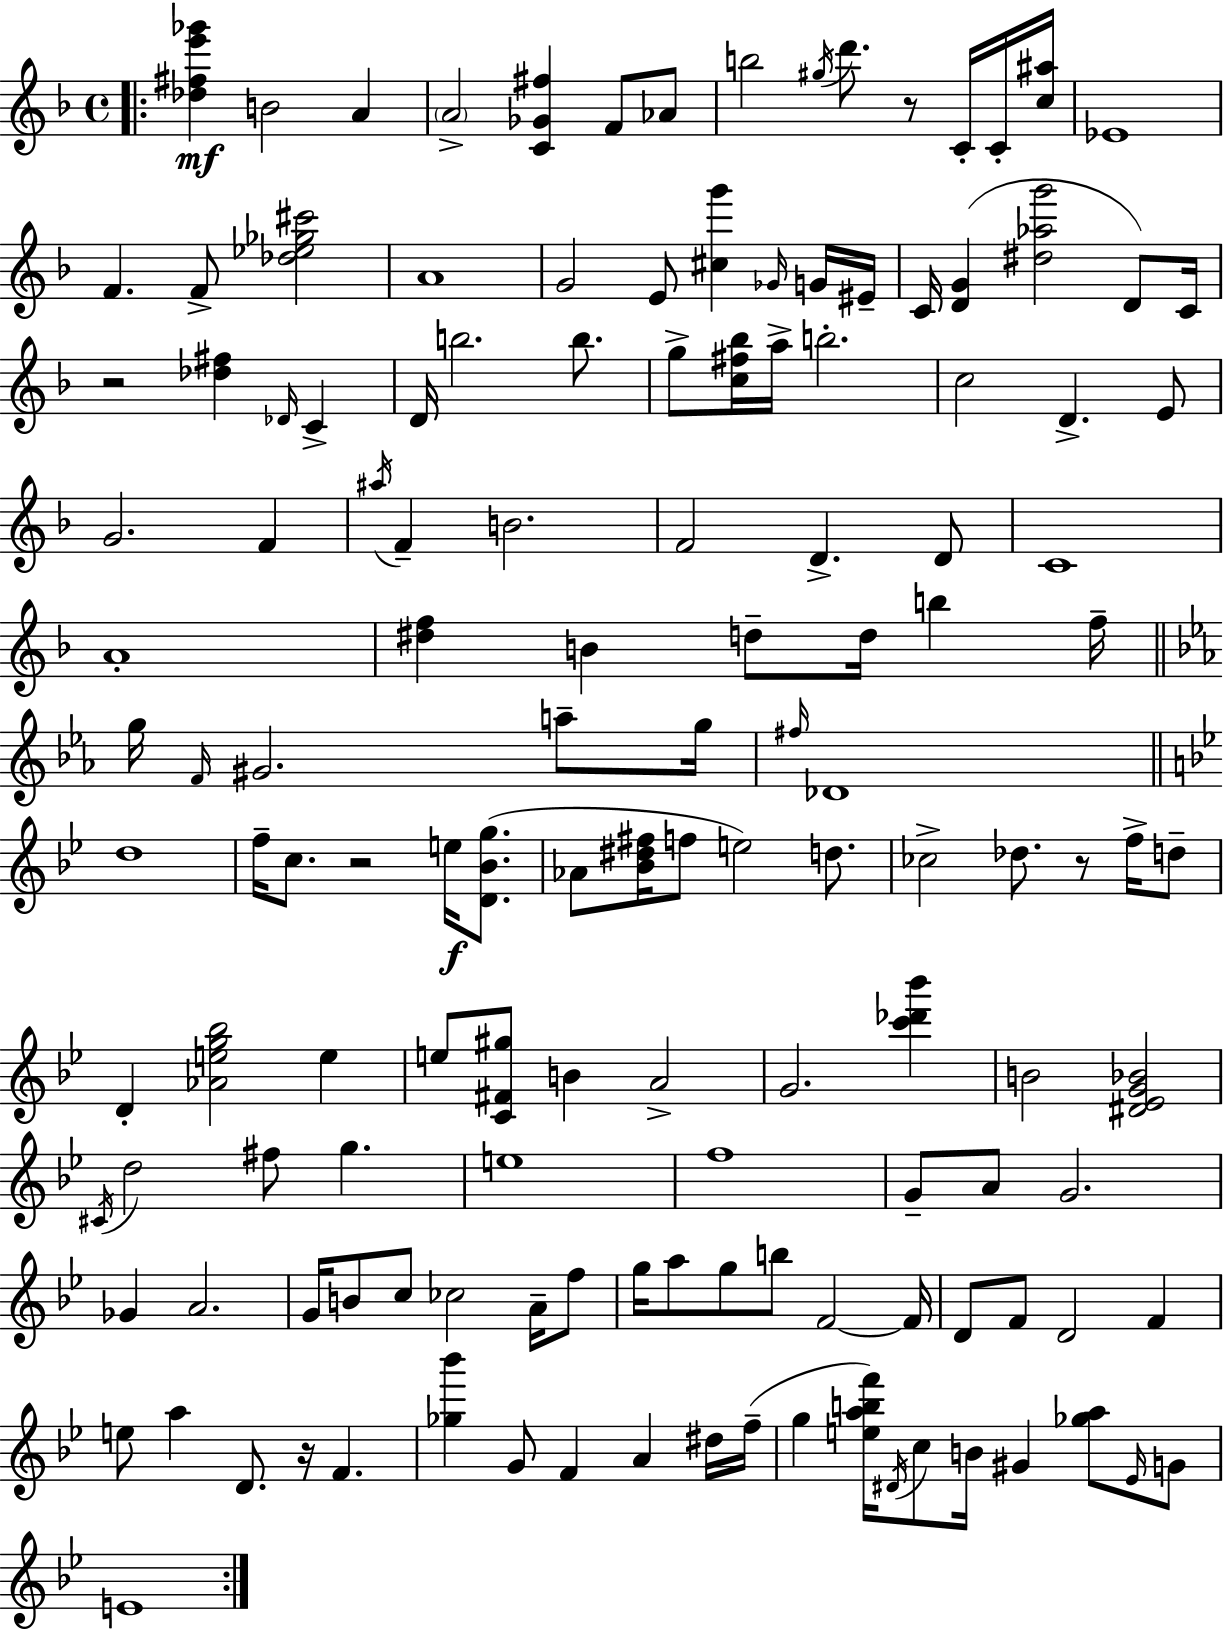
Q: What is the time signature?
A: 4/4